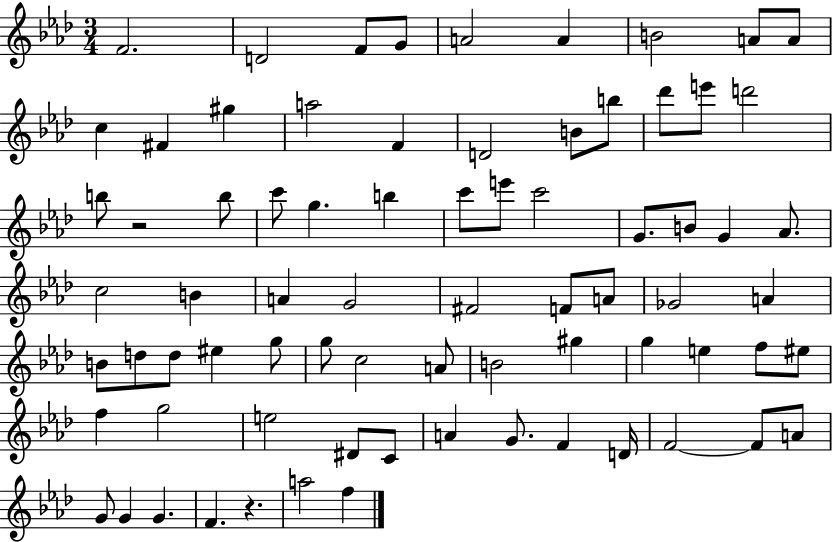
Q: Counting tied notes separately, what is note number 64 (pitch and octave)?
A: D4